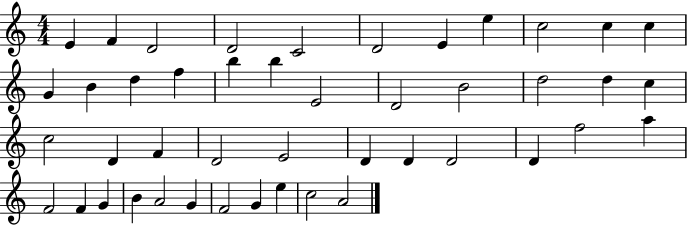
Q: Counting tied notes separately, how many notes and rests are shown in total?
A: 45